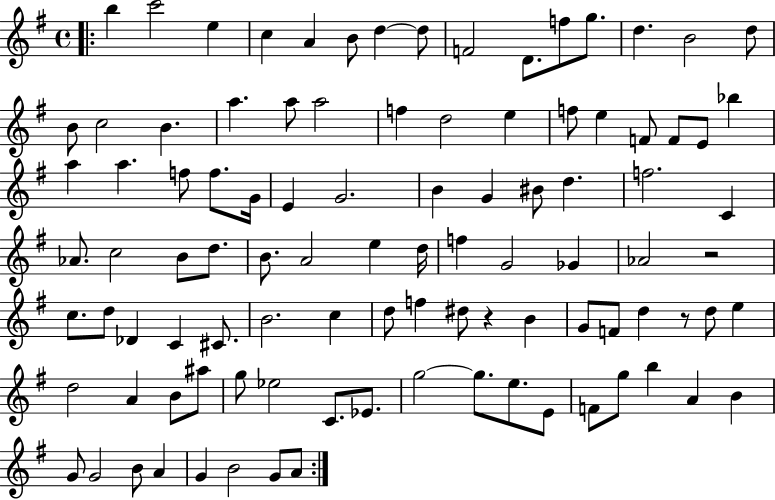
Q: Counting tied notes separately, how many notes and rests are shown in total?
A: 99